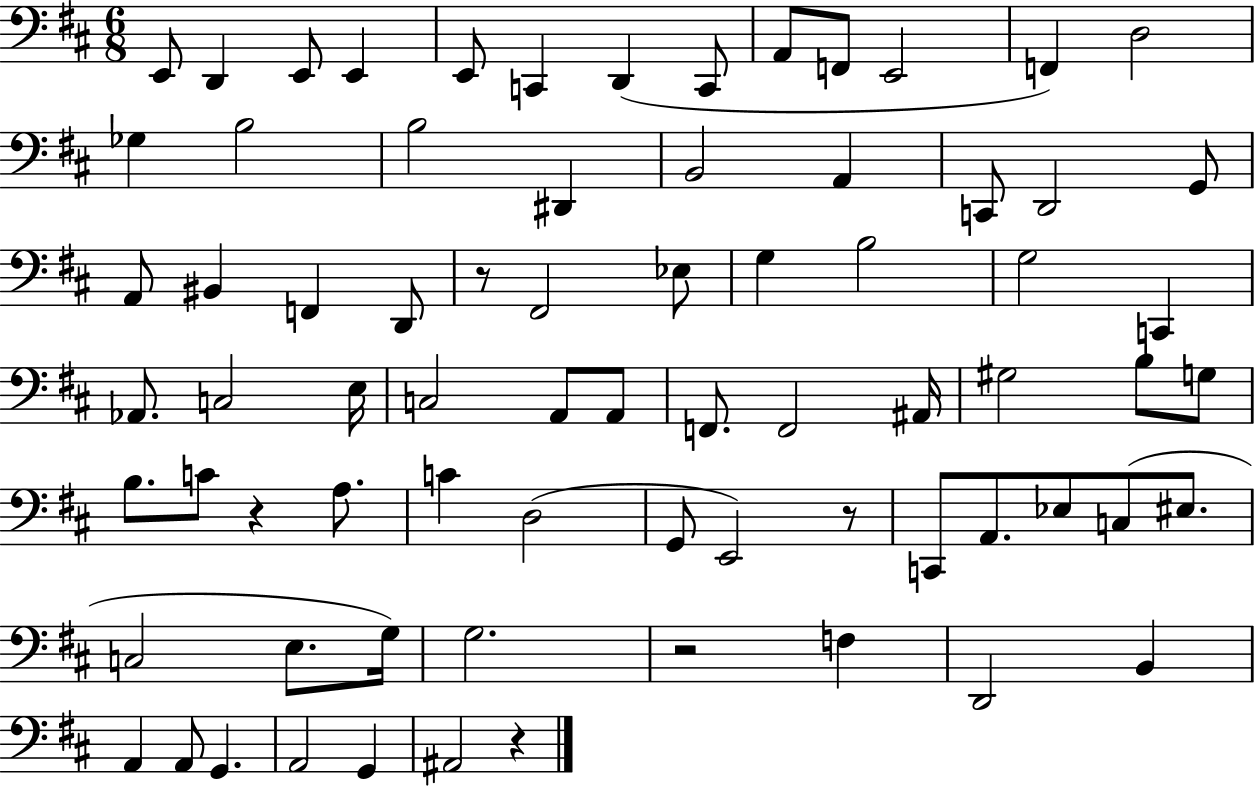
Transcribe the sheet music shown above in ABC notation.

X:1
T:
M:6/8
L:1/8
K:D clef=bass
E,, D,,2 E,, E,,2 | E,, =C,,2 (D,,2 =C,, | A,, =F,, E,,4 | =F,,2) D,4 |
_G,2 B,4 | B,4 ^D,,2 | B,,4 A,,2 | =C,, D,,4 G,, |
A,, ^B,,2 =F,,2 D,, | z F,,4 _E, | G,2 B,4 | G,4 =C,,2 |
_A,,3/2 =C,4 E,/2 | =C,4 A,, A,, | =F,,3/2 =F,,4 ^A,,/2 | ^G,4 B, =G, |
B,3/2 =C z2 A,3/2 | =C2 (D,4 | G,, E,,4) z | =C,, A,,3/2 _E, (=C, ^E,3/2 |
=C,4 E,3/2 G,/2) | G,6 | z4 =F,2 | D,,4 B,,2 |
A,,2 A,, G,,3 | A,,4 G,,2 | ^A,,4 z2 |]